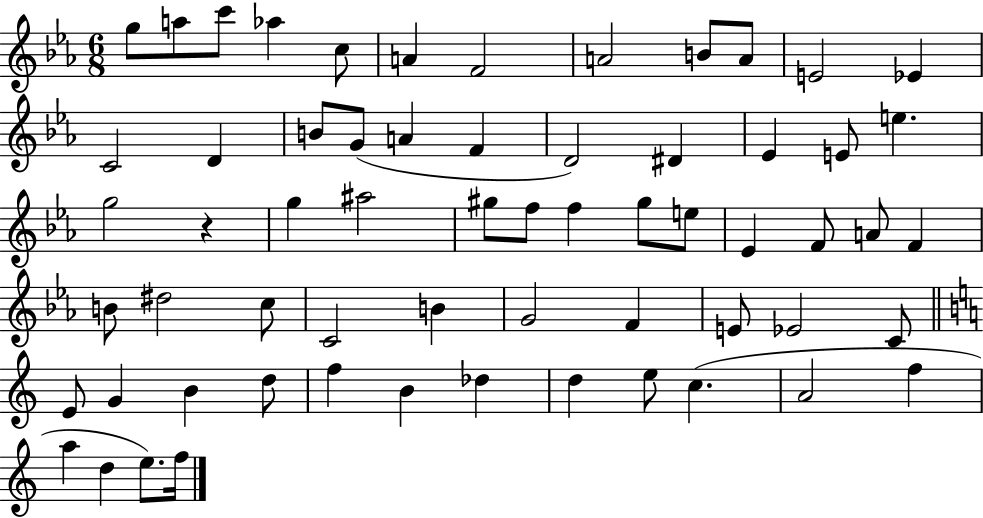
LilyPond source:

{
  \clef treble
  \numericTimeSignature
  \time 6/8
  \key ees \major
  g''8 a''8 c'''8 aes''4 c''8 | a'4 f'2 | a'2 b'8 a'8 | e'2 ees'4 | \break c'2 d'4 | b'8 g'8( a'4 f'4 | d'2) dis'4 | ees'4 e'8 e''4. | \break g''2 r4 | g''4 ais''2 | gis''8 f''8 f''4 gis''8 e''8 | ees'4 f'8 a'8 f'4 | \break b'8 dis''2 c''8 | c'2 b'4 | g'2 f'4 | e'8 ees'2 c'8 | \break \bar "||" \break \key c \major e'8 g'4 b'4 d''8 | f''4 b'4 des''4 | d''4 e''8 c''4.( | a'2 f''4 | \break a''4 d''4 e''8.) f''16 | \bar "|."
}